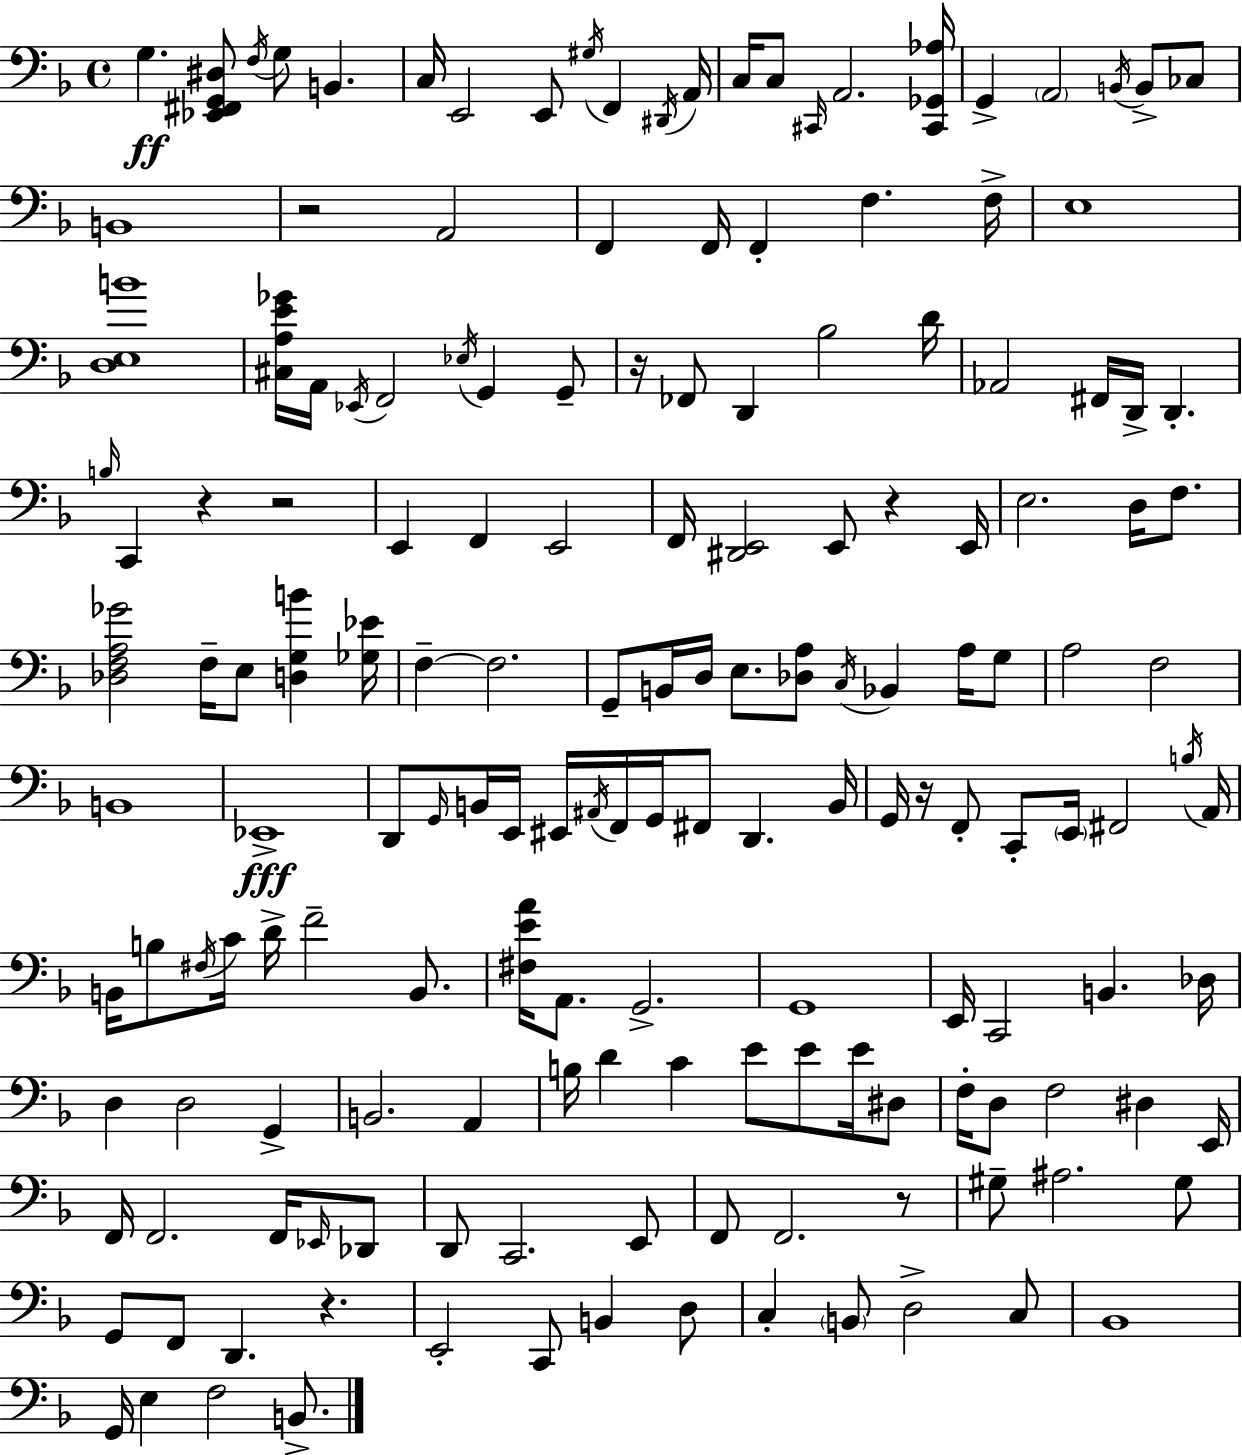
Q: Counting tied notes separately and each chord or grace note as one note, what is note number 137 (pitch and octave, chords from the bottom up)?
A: F2